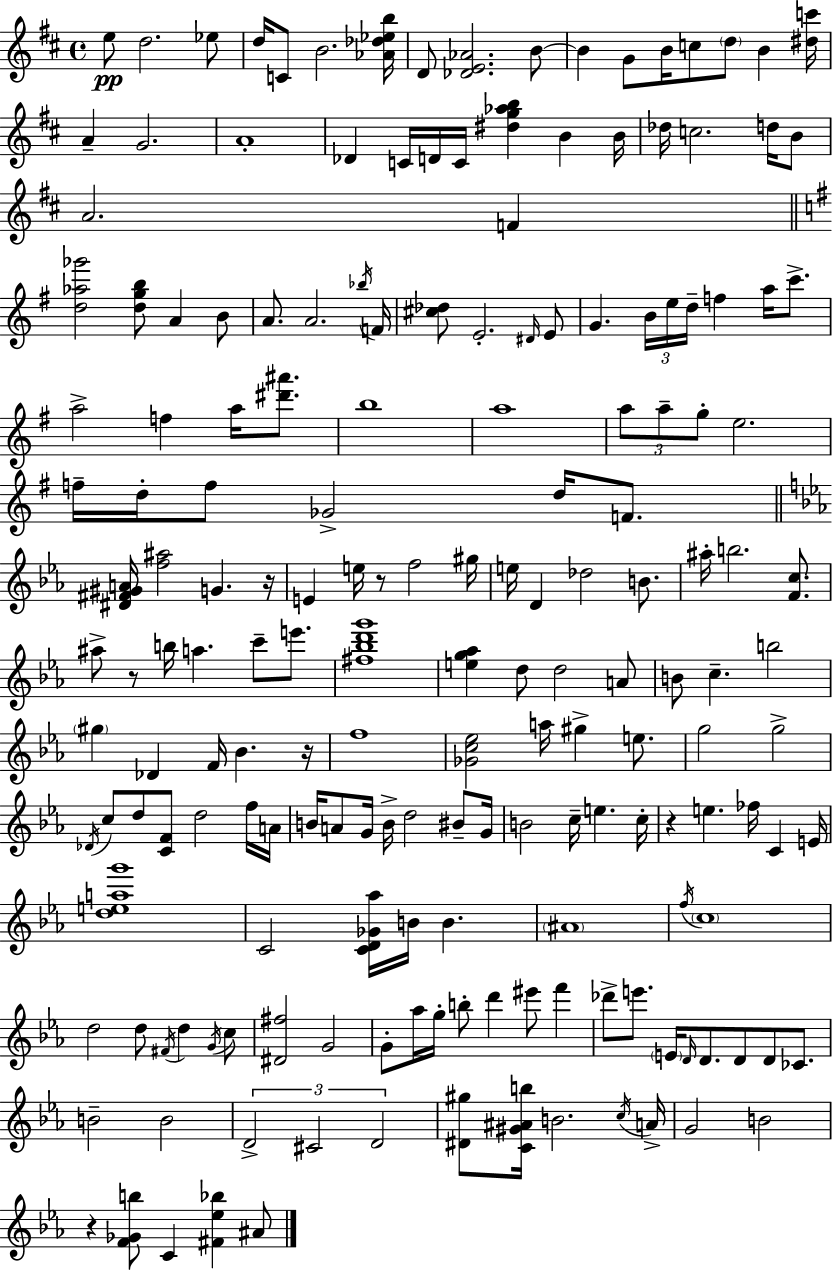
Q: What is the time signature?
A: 4/4